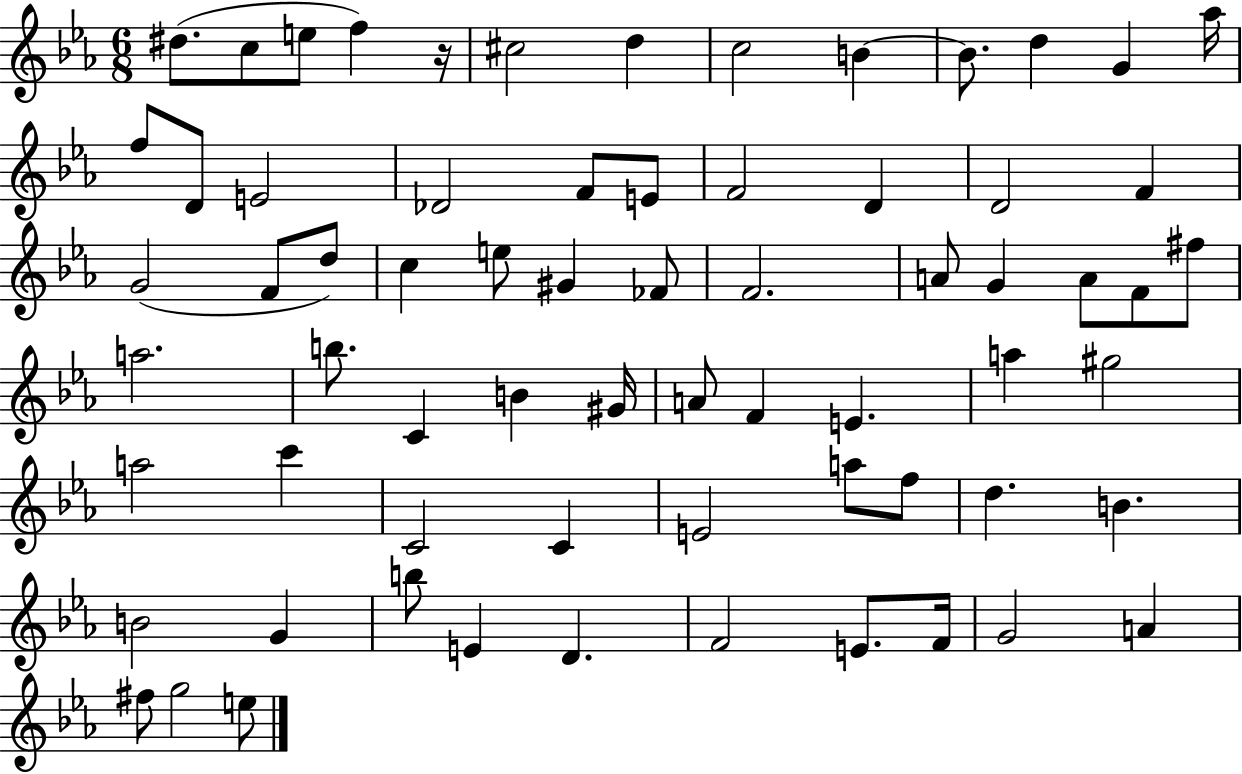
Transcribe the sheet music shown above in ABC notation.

X:1
T:
M:6/8
L:1/8
K:Eb
(^d3/2 c =e f2) z/2 | ^c4 d2 | c4 =B2- | =B3/2 d2 G2 a/2 |
f D =E4 | _D4 F =E | F4 D2 | D4 F2 |
(G4 F d) | c2 =e ^G2 _F | F6 | =A G2 =A F ^f |
=a6 | =b3/2 C2 =B2 ^G/2 | =A F2 =E3 | =a2 ^g4 |
=a4 c'2 | C4 C2 | =E4 =a f | d3 =B3 |
=B4 G2 | =b =E2 D3 | F4 =E3/2 F/2 | G4 =A2 |
^f g4 =e |]